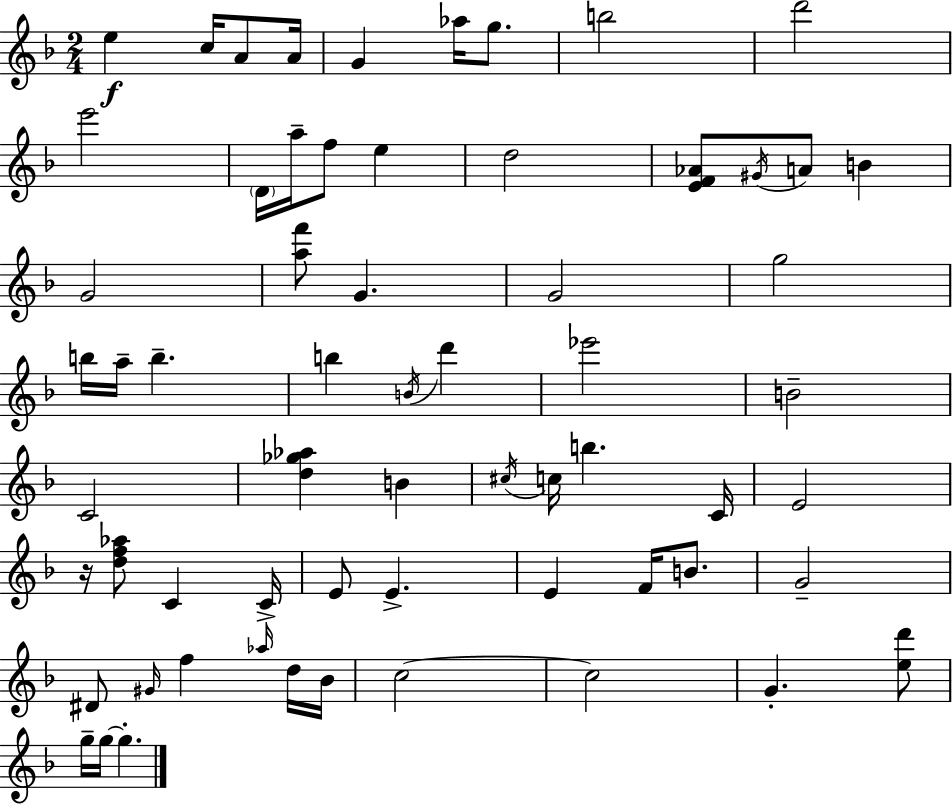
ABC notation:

X:1
T:
M:2/4
L:1/8
K:F
!f!e2 c/2 A A/2 | G2 _a/2 g3/2 | =b4 | d'4 |
e'4 | D/2 !tenuto!a/2 f e2 | d4 | [EF_A] {/^G/2} =A =B2 |
G4 | [af'] G3 | G4 | g4 |
=b/2 !tenuto!a/2 !tenuto!=b3 | =b2 {/=B/2} d'2 | _e'4 | !tenuto!=B4 |
C4 | [d_g_a]2 =B2 | {/^c/2} =c/2 =b3 =C/2 | E4 |
z/2 [df_a] C2 !accent!C/2 | E !accent!E3 | E2 F/2 =B3/2 | !tenuto!G4 |
^D {^G/2} f2 {_a/2} =d/2 B/2 | c4- | c4 | .G3 [ed'] |
!tenuto!g/2 g/2- .g3 |]